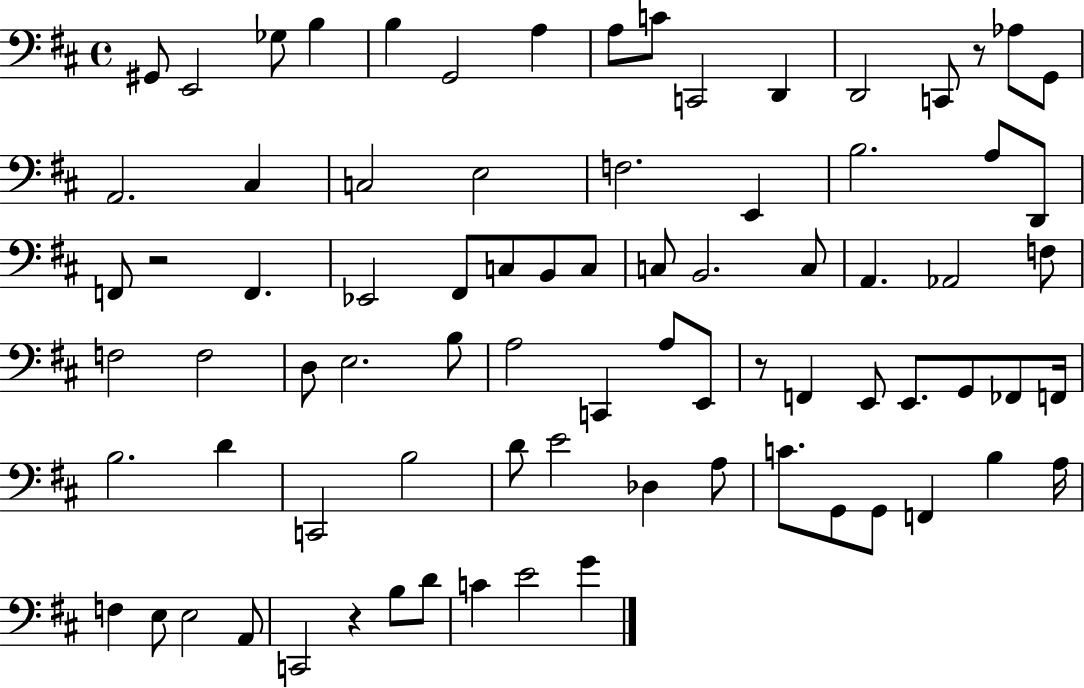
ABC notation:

X:1
T:
M:C
L:1/8
K:D clef=bass
^G,, E,,4 _G, B,2 | B,2 G,,4 A,2 | A, =C =C,,4 D,,2 | D,,4 =C,, z _A, G,, |
A,,6 C,2 | =C,4 E,4 | =F,6 E,,2 | B,6 A, D,, |
=F,, z4 =F,,3 | _E,,4 F,, =C, B,, =C, | =C, B,,6 =C, | A,,3 _A,,4 =F, |
=F,4 =F,4 | D, E,6 B, | A,4 =C,,2 A, E,, | z =F,,2 E,, E,,3/2 G,, _F,, =F,,/2 |
B,6 D2 | =C,,4 B,4 | D E4 _D,2 A, | =C3/2 G,, G,, =F,,2 B,2 A,/2 |
=F,2 E, E,4 A,, | =C,,4 z2 B, D | =C2 E4 G2 |]